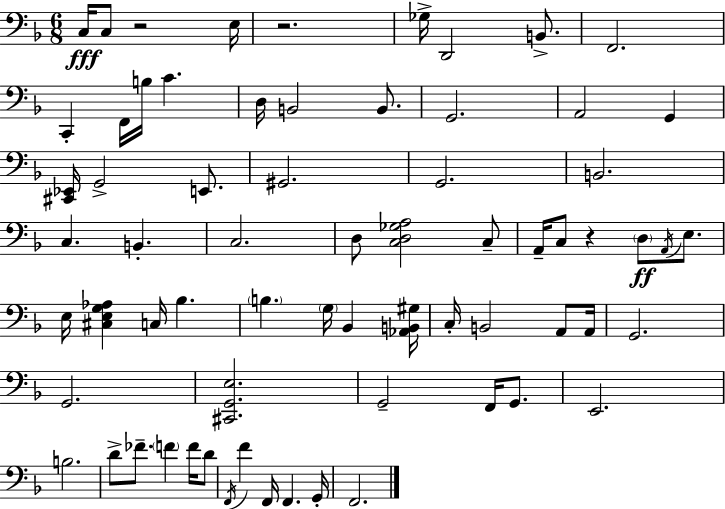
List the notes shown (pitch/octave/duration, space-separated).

C3/s C3/e R/h E3/s R/h. Gb3/s D2/h B2/e. F2/h. C2/q F2/s B3/s C4/q. D3/s B2/h B2/e. G2/h. A2/h G2/q [C#2,Eb2]/s G2/h E2/e. G#2/h. G2/h. B2/h. C3/q. B2/q. C3/h. D3/e [C3,D3,Gb3,A3]/h C3/e A2/s C3/e R/q D3/e {A2/s} E3/e. E3/s [C#3,E3,G3,Ab3]/q C3/s Bb3/q. B3/q. G3/s Bb2/q [Ab2,B2,G#3]/s C3/s B2/h A2/e A2/s G2/h. G2/h. [C#2,G2,E3]/h. G2/h F2/s G2/e. E2/h. B3/h. D4/e Fb4/e. F4/q F4/s D4/e {F2/s} F4/q F2/s F2/q. G2/s F2/h.